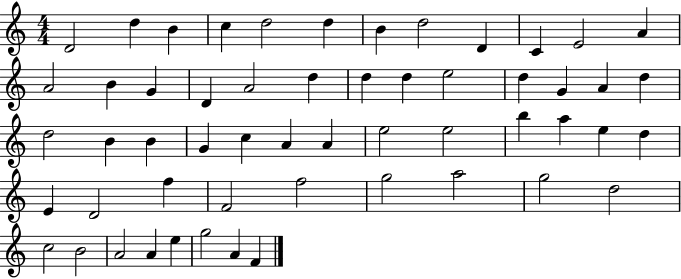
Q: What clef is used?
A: treble